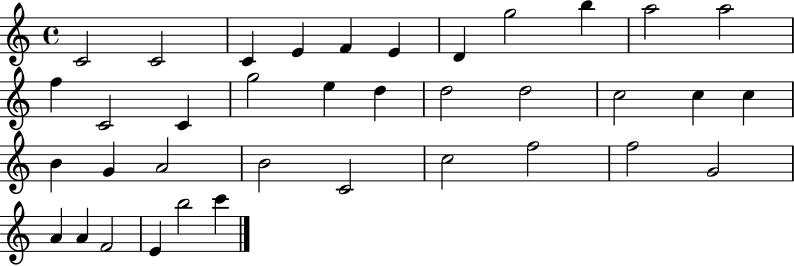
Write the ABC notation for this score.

X:1
T:
M:C
L:1/8
K:C
C4 C4 | C2 E2 F2 E2 | D2 g4 b2 | a4 a4 |
f2 C4 C2 | g4 e2 d2 | d4 d4 | c4 c2 c2 |
B2 G2 A4 | B4 C4 | c4 f4 | f4 G4 |
A2 A2 F4 | E2 b4 c'2 |]